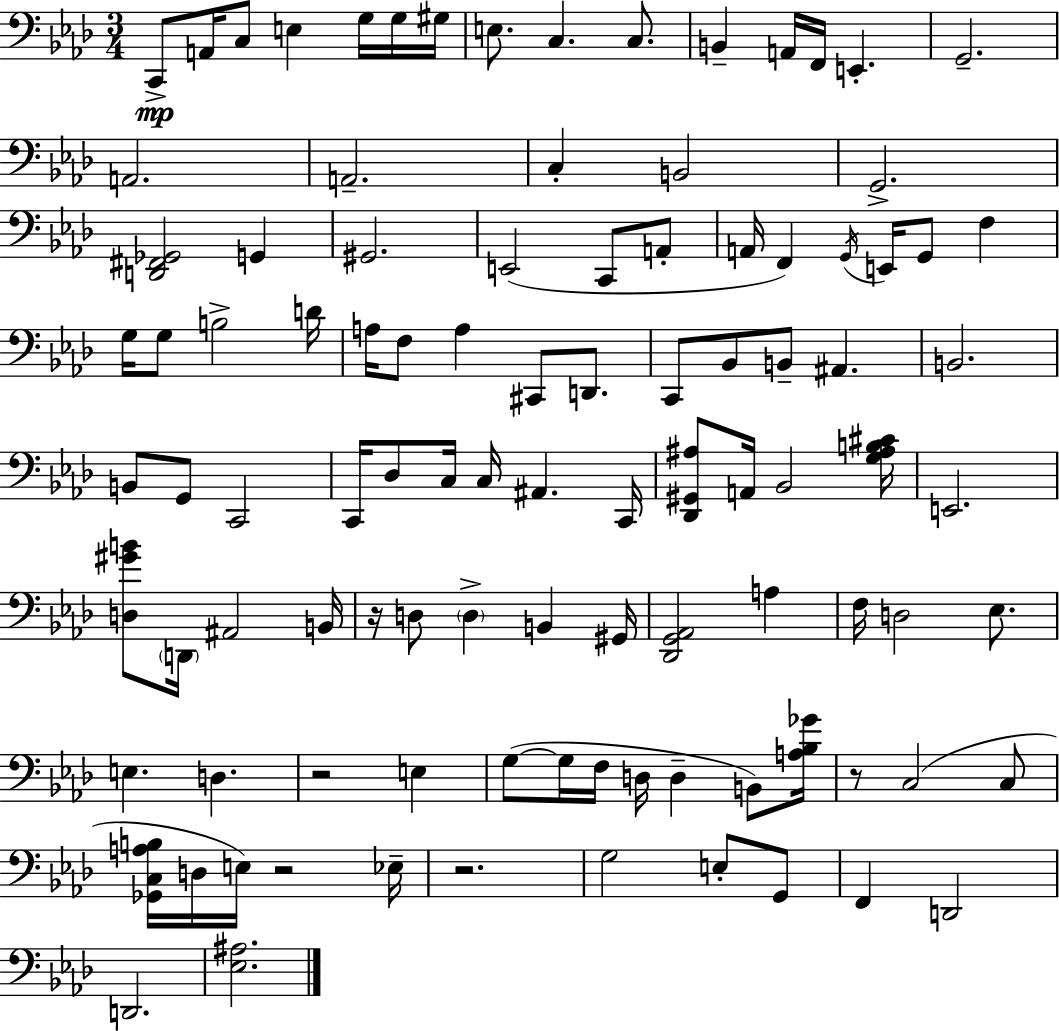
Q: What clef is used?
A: bass